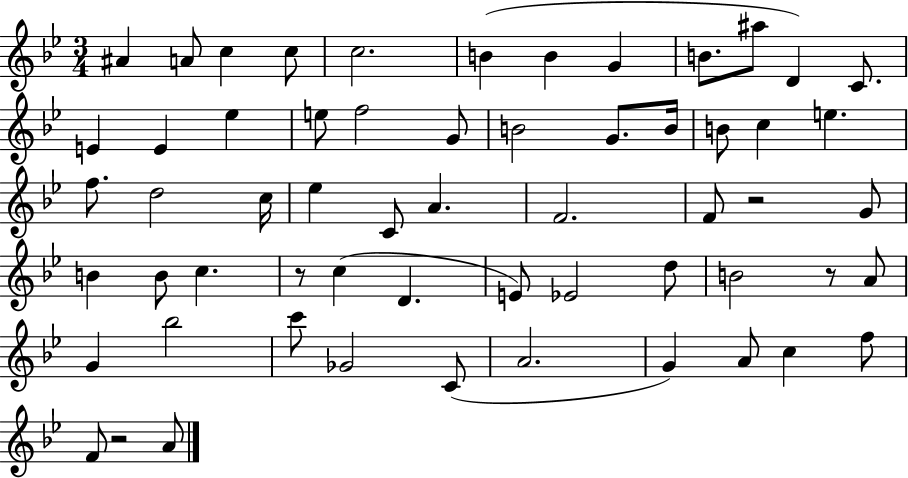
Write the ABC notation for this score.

X:1
T:
M:3/4
L:1/8
K:Bb
^A2 =A c2 c | c6 | (=B2 =B2 G2 | =B3/2 ^a D2) C3/2 |
=E2 =E2 _e2 | =e f4 G | =B4 G3/2 =B/2 | =B c2 =e3 |
f3/2 d4 c/2 | e2 C A3 | F6 | F z4 G |
=B2 =B c3 | z (c2 D3 | =E) _E4 d | =B4 z A |
G2 b4 | c' _G4 (C | A6 | G2) A c2 f |
F z4 A |]